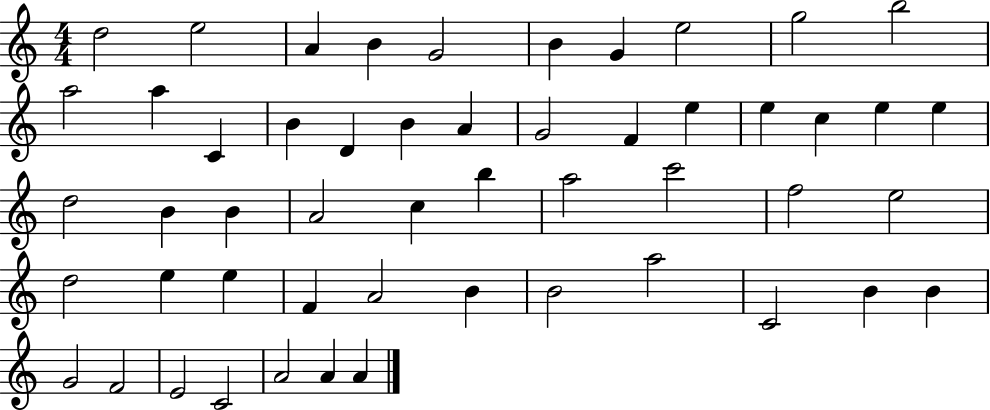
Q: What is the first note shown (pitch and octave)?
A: D5